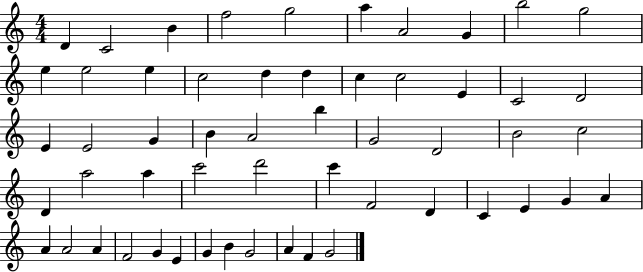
D4/q C4/h B4/q F5/h G5/h A5/q A4/h G4/q B5/h G5/h E5/q E5/h E5/q C5/h D5/q D5/q C5/q C5/h E4/q C4/h D4/h E4/q E4/h G4/q B4/q A4/h B5/q G4/h D4/h B4/h C5/h D4/q A5/h A5/q C6/h D6/h C6/q F4/h D4/q C4/q E4/q G4/q A4/q A4/q A4/h A4/q F4/h G4/q E4/q G4/q B4/q G4/h A4/q F4/q G4/h